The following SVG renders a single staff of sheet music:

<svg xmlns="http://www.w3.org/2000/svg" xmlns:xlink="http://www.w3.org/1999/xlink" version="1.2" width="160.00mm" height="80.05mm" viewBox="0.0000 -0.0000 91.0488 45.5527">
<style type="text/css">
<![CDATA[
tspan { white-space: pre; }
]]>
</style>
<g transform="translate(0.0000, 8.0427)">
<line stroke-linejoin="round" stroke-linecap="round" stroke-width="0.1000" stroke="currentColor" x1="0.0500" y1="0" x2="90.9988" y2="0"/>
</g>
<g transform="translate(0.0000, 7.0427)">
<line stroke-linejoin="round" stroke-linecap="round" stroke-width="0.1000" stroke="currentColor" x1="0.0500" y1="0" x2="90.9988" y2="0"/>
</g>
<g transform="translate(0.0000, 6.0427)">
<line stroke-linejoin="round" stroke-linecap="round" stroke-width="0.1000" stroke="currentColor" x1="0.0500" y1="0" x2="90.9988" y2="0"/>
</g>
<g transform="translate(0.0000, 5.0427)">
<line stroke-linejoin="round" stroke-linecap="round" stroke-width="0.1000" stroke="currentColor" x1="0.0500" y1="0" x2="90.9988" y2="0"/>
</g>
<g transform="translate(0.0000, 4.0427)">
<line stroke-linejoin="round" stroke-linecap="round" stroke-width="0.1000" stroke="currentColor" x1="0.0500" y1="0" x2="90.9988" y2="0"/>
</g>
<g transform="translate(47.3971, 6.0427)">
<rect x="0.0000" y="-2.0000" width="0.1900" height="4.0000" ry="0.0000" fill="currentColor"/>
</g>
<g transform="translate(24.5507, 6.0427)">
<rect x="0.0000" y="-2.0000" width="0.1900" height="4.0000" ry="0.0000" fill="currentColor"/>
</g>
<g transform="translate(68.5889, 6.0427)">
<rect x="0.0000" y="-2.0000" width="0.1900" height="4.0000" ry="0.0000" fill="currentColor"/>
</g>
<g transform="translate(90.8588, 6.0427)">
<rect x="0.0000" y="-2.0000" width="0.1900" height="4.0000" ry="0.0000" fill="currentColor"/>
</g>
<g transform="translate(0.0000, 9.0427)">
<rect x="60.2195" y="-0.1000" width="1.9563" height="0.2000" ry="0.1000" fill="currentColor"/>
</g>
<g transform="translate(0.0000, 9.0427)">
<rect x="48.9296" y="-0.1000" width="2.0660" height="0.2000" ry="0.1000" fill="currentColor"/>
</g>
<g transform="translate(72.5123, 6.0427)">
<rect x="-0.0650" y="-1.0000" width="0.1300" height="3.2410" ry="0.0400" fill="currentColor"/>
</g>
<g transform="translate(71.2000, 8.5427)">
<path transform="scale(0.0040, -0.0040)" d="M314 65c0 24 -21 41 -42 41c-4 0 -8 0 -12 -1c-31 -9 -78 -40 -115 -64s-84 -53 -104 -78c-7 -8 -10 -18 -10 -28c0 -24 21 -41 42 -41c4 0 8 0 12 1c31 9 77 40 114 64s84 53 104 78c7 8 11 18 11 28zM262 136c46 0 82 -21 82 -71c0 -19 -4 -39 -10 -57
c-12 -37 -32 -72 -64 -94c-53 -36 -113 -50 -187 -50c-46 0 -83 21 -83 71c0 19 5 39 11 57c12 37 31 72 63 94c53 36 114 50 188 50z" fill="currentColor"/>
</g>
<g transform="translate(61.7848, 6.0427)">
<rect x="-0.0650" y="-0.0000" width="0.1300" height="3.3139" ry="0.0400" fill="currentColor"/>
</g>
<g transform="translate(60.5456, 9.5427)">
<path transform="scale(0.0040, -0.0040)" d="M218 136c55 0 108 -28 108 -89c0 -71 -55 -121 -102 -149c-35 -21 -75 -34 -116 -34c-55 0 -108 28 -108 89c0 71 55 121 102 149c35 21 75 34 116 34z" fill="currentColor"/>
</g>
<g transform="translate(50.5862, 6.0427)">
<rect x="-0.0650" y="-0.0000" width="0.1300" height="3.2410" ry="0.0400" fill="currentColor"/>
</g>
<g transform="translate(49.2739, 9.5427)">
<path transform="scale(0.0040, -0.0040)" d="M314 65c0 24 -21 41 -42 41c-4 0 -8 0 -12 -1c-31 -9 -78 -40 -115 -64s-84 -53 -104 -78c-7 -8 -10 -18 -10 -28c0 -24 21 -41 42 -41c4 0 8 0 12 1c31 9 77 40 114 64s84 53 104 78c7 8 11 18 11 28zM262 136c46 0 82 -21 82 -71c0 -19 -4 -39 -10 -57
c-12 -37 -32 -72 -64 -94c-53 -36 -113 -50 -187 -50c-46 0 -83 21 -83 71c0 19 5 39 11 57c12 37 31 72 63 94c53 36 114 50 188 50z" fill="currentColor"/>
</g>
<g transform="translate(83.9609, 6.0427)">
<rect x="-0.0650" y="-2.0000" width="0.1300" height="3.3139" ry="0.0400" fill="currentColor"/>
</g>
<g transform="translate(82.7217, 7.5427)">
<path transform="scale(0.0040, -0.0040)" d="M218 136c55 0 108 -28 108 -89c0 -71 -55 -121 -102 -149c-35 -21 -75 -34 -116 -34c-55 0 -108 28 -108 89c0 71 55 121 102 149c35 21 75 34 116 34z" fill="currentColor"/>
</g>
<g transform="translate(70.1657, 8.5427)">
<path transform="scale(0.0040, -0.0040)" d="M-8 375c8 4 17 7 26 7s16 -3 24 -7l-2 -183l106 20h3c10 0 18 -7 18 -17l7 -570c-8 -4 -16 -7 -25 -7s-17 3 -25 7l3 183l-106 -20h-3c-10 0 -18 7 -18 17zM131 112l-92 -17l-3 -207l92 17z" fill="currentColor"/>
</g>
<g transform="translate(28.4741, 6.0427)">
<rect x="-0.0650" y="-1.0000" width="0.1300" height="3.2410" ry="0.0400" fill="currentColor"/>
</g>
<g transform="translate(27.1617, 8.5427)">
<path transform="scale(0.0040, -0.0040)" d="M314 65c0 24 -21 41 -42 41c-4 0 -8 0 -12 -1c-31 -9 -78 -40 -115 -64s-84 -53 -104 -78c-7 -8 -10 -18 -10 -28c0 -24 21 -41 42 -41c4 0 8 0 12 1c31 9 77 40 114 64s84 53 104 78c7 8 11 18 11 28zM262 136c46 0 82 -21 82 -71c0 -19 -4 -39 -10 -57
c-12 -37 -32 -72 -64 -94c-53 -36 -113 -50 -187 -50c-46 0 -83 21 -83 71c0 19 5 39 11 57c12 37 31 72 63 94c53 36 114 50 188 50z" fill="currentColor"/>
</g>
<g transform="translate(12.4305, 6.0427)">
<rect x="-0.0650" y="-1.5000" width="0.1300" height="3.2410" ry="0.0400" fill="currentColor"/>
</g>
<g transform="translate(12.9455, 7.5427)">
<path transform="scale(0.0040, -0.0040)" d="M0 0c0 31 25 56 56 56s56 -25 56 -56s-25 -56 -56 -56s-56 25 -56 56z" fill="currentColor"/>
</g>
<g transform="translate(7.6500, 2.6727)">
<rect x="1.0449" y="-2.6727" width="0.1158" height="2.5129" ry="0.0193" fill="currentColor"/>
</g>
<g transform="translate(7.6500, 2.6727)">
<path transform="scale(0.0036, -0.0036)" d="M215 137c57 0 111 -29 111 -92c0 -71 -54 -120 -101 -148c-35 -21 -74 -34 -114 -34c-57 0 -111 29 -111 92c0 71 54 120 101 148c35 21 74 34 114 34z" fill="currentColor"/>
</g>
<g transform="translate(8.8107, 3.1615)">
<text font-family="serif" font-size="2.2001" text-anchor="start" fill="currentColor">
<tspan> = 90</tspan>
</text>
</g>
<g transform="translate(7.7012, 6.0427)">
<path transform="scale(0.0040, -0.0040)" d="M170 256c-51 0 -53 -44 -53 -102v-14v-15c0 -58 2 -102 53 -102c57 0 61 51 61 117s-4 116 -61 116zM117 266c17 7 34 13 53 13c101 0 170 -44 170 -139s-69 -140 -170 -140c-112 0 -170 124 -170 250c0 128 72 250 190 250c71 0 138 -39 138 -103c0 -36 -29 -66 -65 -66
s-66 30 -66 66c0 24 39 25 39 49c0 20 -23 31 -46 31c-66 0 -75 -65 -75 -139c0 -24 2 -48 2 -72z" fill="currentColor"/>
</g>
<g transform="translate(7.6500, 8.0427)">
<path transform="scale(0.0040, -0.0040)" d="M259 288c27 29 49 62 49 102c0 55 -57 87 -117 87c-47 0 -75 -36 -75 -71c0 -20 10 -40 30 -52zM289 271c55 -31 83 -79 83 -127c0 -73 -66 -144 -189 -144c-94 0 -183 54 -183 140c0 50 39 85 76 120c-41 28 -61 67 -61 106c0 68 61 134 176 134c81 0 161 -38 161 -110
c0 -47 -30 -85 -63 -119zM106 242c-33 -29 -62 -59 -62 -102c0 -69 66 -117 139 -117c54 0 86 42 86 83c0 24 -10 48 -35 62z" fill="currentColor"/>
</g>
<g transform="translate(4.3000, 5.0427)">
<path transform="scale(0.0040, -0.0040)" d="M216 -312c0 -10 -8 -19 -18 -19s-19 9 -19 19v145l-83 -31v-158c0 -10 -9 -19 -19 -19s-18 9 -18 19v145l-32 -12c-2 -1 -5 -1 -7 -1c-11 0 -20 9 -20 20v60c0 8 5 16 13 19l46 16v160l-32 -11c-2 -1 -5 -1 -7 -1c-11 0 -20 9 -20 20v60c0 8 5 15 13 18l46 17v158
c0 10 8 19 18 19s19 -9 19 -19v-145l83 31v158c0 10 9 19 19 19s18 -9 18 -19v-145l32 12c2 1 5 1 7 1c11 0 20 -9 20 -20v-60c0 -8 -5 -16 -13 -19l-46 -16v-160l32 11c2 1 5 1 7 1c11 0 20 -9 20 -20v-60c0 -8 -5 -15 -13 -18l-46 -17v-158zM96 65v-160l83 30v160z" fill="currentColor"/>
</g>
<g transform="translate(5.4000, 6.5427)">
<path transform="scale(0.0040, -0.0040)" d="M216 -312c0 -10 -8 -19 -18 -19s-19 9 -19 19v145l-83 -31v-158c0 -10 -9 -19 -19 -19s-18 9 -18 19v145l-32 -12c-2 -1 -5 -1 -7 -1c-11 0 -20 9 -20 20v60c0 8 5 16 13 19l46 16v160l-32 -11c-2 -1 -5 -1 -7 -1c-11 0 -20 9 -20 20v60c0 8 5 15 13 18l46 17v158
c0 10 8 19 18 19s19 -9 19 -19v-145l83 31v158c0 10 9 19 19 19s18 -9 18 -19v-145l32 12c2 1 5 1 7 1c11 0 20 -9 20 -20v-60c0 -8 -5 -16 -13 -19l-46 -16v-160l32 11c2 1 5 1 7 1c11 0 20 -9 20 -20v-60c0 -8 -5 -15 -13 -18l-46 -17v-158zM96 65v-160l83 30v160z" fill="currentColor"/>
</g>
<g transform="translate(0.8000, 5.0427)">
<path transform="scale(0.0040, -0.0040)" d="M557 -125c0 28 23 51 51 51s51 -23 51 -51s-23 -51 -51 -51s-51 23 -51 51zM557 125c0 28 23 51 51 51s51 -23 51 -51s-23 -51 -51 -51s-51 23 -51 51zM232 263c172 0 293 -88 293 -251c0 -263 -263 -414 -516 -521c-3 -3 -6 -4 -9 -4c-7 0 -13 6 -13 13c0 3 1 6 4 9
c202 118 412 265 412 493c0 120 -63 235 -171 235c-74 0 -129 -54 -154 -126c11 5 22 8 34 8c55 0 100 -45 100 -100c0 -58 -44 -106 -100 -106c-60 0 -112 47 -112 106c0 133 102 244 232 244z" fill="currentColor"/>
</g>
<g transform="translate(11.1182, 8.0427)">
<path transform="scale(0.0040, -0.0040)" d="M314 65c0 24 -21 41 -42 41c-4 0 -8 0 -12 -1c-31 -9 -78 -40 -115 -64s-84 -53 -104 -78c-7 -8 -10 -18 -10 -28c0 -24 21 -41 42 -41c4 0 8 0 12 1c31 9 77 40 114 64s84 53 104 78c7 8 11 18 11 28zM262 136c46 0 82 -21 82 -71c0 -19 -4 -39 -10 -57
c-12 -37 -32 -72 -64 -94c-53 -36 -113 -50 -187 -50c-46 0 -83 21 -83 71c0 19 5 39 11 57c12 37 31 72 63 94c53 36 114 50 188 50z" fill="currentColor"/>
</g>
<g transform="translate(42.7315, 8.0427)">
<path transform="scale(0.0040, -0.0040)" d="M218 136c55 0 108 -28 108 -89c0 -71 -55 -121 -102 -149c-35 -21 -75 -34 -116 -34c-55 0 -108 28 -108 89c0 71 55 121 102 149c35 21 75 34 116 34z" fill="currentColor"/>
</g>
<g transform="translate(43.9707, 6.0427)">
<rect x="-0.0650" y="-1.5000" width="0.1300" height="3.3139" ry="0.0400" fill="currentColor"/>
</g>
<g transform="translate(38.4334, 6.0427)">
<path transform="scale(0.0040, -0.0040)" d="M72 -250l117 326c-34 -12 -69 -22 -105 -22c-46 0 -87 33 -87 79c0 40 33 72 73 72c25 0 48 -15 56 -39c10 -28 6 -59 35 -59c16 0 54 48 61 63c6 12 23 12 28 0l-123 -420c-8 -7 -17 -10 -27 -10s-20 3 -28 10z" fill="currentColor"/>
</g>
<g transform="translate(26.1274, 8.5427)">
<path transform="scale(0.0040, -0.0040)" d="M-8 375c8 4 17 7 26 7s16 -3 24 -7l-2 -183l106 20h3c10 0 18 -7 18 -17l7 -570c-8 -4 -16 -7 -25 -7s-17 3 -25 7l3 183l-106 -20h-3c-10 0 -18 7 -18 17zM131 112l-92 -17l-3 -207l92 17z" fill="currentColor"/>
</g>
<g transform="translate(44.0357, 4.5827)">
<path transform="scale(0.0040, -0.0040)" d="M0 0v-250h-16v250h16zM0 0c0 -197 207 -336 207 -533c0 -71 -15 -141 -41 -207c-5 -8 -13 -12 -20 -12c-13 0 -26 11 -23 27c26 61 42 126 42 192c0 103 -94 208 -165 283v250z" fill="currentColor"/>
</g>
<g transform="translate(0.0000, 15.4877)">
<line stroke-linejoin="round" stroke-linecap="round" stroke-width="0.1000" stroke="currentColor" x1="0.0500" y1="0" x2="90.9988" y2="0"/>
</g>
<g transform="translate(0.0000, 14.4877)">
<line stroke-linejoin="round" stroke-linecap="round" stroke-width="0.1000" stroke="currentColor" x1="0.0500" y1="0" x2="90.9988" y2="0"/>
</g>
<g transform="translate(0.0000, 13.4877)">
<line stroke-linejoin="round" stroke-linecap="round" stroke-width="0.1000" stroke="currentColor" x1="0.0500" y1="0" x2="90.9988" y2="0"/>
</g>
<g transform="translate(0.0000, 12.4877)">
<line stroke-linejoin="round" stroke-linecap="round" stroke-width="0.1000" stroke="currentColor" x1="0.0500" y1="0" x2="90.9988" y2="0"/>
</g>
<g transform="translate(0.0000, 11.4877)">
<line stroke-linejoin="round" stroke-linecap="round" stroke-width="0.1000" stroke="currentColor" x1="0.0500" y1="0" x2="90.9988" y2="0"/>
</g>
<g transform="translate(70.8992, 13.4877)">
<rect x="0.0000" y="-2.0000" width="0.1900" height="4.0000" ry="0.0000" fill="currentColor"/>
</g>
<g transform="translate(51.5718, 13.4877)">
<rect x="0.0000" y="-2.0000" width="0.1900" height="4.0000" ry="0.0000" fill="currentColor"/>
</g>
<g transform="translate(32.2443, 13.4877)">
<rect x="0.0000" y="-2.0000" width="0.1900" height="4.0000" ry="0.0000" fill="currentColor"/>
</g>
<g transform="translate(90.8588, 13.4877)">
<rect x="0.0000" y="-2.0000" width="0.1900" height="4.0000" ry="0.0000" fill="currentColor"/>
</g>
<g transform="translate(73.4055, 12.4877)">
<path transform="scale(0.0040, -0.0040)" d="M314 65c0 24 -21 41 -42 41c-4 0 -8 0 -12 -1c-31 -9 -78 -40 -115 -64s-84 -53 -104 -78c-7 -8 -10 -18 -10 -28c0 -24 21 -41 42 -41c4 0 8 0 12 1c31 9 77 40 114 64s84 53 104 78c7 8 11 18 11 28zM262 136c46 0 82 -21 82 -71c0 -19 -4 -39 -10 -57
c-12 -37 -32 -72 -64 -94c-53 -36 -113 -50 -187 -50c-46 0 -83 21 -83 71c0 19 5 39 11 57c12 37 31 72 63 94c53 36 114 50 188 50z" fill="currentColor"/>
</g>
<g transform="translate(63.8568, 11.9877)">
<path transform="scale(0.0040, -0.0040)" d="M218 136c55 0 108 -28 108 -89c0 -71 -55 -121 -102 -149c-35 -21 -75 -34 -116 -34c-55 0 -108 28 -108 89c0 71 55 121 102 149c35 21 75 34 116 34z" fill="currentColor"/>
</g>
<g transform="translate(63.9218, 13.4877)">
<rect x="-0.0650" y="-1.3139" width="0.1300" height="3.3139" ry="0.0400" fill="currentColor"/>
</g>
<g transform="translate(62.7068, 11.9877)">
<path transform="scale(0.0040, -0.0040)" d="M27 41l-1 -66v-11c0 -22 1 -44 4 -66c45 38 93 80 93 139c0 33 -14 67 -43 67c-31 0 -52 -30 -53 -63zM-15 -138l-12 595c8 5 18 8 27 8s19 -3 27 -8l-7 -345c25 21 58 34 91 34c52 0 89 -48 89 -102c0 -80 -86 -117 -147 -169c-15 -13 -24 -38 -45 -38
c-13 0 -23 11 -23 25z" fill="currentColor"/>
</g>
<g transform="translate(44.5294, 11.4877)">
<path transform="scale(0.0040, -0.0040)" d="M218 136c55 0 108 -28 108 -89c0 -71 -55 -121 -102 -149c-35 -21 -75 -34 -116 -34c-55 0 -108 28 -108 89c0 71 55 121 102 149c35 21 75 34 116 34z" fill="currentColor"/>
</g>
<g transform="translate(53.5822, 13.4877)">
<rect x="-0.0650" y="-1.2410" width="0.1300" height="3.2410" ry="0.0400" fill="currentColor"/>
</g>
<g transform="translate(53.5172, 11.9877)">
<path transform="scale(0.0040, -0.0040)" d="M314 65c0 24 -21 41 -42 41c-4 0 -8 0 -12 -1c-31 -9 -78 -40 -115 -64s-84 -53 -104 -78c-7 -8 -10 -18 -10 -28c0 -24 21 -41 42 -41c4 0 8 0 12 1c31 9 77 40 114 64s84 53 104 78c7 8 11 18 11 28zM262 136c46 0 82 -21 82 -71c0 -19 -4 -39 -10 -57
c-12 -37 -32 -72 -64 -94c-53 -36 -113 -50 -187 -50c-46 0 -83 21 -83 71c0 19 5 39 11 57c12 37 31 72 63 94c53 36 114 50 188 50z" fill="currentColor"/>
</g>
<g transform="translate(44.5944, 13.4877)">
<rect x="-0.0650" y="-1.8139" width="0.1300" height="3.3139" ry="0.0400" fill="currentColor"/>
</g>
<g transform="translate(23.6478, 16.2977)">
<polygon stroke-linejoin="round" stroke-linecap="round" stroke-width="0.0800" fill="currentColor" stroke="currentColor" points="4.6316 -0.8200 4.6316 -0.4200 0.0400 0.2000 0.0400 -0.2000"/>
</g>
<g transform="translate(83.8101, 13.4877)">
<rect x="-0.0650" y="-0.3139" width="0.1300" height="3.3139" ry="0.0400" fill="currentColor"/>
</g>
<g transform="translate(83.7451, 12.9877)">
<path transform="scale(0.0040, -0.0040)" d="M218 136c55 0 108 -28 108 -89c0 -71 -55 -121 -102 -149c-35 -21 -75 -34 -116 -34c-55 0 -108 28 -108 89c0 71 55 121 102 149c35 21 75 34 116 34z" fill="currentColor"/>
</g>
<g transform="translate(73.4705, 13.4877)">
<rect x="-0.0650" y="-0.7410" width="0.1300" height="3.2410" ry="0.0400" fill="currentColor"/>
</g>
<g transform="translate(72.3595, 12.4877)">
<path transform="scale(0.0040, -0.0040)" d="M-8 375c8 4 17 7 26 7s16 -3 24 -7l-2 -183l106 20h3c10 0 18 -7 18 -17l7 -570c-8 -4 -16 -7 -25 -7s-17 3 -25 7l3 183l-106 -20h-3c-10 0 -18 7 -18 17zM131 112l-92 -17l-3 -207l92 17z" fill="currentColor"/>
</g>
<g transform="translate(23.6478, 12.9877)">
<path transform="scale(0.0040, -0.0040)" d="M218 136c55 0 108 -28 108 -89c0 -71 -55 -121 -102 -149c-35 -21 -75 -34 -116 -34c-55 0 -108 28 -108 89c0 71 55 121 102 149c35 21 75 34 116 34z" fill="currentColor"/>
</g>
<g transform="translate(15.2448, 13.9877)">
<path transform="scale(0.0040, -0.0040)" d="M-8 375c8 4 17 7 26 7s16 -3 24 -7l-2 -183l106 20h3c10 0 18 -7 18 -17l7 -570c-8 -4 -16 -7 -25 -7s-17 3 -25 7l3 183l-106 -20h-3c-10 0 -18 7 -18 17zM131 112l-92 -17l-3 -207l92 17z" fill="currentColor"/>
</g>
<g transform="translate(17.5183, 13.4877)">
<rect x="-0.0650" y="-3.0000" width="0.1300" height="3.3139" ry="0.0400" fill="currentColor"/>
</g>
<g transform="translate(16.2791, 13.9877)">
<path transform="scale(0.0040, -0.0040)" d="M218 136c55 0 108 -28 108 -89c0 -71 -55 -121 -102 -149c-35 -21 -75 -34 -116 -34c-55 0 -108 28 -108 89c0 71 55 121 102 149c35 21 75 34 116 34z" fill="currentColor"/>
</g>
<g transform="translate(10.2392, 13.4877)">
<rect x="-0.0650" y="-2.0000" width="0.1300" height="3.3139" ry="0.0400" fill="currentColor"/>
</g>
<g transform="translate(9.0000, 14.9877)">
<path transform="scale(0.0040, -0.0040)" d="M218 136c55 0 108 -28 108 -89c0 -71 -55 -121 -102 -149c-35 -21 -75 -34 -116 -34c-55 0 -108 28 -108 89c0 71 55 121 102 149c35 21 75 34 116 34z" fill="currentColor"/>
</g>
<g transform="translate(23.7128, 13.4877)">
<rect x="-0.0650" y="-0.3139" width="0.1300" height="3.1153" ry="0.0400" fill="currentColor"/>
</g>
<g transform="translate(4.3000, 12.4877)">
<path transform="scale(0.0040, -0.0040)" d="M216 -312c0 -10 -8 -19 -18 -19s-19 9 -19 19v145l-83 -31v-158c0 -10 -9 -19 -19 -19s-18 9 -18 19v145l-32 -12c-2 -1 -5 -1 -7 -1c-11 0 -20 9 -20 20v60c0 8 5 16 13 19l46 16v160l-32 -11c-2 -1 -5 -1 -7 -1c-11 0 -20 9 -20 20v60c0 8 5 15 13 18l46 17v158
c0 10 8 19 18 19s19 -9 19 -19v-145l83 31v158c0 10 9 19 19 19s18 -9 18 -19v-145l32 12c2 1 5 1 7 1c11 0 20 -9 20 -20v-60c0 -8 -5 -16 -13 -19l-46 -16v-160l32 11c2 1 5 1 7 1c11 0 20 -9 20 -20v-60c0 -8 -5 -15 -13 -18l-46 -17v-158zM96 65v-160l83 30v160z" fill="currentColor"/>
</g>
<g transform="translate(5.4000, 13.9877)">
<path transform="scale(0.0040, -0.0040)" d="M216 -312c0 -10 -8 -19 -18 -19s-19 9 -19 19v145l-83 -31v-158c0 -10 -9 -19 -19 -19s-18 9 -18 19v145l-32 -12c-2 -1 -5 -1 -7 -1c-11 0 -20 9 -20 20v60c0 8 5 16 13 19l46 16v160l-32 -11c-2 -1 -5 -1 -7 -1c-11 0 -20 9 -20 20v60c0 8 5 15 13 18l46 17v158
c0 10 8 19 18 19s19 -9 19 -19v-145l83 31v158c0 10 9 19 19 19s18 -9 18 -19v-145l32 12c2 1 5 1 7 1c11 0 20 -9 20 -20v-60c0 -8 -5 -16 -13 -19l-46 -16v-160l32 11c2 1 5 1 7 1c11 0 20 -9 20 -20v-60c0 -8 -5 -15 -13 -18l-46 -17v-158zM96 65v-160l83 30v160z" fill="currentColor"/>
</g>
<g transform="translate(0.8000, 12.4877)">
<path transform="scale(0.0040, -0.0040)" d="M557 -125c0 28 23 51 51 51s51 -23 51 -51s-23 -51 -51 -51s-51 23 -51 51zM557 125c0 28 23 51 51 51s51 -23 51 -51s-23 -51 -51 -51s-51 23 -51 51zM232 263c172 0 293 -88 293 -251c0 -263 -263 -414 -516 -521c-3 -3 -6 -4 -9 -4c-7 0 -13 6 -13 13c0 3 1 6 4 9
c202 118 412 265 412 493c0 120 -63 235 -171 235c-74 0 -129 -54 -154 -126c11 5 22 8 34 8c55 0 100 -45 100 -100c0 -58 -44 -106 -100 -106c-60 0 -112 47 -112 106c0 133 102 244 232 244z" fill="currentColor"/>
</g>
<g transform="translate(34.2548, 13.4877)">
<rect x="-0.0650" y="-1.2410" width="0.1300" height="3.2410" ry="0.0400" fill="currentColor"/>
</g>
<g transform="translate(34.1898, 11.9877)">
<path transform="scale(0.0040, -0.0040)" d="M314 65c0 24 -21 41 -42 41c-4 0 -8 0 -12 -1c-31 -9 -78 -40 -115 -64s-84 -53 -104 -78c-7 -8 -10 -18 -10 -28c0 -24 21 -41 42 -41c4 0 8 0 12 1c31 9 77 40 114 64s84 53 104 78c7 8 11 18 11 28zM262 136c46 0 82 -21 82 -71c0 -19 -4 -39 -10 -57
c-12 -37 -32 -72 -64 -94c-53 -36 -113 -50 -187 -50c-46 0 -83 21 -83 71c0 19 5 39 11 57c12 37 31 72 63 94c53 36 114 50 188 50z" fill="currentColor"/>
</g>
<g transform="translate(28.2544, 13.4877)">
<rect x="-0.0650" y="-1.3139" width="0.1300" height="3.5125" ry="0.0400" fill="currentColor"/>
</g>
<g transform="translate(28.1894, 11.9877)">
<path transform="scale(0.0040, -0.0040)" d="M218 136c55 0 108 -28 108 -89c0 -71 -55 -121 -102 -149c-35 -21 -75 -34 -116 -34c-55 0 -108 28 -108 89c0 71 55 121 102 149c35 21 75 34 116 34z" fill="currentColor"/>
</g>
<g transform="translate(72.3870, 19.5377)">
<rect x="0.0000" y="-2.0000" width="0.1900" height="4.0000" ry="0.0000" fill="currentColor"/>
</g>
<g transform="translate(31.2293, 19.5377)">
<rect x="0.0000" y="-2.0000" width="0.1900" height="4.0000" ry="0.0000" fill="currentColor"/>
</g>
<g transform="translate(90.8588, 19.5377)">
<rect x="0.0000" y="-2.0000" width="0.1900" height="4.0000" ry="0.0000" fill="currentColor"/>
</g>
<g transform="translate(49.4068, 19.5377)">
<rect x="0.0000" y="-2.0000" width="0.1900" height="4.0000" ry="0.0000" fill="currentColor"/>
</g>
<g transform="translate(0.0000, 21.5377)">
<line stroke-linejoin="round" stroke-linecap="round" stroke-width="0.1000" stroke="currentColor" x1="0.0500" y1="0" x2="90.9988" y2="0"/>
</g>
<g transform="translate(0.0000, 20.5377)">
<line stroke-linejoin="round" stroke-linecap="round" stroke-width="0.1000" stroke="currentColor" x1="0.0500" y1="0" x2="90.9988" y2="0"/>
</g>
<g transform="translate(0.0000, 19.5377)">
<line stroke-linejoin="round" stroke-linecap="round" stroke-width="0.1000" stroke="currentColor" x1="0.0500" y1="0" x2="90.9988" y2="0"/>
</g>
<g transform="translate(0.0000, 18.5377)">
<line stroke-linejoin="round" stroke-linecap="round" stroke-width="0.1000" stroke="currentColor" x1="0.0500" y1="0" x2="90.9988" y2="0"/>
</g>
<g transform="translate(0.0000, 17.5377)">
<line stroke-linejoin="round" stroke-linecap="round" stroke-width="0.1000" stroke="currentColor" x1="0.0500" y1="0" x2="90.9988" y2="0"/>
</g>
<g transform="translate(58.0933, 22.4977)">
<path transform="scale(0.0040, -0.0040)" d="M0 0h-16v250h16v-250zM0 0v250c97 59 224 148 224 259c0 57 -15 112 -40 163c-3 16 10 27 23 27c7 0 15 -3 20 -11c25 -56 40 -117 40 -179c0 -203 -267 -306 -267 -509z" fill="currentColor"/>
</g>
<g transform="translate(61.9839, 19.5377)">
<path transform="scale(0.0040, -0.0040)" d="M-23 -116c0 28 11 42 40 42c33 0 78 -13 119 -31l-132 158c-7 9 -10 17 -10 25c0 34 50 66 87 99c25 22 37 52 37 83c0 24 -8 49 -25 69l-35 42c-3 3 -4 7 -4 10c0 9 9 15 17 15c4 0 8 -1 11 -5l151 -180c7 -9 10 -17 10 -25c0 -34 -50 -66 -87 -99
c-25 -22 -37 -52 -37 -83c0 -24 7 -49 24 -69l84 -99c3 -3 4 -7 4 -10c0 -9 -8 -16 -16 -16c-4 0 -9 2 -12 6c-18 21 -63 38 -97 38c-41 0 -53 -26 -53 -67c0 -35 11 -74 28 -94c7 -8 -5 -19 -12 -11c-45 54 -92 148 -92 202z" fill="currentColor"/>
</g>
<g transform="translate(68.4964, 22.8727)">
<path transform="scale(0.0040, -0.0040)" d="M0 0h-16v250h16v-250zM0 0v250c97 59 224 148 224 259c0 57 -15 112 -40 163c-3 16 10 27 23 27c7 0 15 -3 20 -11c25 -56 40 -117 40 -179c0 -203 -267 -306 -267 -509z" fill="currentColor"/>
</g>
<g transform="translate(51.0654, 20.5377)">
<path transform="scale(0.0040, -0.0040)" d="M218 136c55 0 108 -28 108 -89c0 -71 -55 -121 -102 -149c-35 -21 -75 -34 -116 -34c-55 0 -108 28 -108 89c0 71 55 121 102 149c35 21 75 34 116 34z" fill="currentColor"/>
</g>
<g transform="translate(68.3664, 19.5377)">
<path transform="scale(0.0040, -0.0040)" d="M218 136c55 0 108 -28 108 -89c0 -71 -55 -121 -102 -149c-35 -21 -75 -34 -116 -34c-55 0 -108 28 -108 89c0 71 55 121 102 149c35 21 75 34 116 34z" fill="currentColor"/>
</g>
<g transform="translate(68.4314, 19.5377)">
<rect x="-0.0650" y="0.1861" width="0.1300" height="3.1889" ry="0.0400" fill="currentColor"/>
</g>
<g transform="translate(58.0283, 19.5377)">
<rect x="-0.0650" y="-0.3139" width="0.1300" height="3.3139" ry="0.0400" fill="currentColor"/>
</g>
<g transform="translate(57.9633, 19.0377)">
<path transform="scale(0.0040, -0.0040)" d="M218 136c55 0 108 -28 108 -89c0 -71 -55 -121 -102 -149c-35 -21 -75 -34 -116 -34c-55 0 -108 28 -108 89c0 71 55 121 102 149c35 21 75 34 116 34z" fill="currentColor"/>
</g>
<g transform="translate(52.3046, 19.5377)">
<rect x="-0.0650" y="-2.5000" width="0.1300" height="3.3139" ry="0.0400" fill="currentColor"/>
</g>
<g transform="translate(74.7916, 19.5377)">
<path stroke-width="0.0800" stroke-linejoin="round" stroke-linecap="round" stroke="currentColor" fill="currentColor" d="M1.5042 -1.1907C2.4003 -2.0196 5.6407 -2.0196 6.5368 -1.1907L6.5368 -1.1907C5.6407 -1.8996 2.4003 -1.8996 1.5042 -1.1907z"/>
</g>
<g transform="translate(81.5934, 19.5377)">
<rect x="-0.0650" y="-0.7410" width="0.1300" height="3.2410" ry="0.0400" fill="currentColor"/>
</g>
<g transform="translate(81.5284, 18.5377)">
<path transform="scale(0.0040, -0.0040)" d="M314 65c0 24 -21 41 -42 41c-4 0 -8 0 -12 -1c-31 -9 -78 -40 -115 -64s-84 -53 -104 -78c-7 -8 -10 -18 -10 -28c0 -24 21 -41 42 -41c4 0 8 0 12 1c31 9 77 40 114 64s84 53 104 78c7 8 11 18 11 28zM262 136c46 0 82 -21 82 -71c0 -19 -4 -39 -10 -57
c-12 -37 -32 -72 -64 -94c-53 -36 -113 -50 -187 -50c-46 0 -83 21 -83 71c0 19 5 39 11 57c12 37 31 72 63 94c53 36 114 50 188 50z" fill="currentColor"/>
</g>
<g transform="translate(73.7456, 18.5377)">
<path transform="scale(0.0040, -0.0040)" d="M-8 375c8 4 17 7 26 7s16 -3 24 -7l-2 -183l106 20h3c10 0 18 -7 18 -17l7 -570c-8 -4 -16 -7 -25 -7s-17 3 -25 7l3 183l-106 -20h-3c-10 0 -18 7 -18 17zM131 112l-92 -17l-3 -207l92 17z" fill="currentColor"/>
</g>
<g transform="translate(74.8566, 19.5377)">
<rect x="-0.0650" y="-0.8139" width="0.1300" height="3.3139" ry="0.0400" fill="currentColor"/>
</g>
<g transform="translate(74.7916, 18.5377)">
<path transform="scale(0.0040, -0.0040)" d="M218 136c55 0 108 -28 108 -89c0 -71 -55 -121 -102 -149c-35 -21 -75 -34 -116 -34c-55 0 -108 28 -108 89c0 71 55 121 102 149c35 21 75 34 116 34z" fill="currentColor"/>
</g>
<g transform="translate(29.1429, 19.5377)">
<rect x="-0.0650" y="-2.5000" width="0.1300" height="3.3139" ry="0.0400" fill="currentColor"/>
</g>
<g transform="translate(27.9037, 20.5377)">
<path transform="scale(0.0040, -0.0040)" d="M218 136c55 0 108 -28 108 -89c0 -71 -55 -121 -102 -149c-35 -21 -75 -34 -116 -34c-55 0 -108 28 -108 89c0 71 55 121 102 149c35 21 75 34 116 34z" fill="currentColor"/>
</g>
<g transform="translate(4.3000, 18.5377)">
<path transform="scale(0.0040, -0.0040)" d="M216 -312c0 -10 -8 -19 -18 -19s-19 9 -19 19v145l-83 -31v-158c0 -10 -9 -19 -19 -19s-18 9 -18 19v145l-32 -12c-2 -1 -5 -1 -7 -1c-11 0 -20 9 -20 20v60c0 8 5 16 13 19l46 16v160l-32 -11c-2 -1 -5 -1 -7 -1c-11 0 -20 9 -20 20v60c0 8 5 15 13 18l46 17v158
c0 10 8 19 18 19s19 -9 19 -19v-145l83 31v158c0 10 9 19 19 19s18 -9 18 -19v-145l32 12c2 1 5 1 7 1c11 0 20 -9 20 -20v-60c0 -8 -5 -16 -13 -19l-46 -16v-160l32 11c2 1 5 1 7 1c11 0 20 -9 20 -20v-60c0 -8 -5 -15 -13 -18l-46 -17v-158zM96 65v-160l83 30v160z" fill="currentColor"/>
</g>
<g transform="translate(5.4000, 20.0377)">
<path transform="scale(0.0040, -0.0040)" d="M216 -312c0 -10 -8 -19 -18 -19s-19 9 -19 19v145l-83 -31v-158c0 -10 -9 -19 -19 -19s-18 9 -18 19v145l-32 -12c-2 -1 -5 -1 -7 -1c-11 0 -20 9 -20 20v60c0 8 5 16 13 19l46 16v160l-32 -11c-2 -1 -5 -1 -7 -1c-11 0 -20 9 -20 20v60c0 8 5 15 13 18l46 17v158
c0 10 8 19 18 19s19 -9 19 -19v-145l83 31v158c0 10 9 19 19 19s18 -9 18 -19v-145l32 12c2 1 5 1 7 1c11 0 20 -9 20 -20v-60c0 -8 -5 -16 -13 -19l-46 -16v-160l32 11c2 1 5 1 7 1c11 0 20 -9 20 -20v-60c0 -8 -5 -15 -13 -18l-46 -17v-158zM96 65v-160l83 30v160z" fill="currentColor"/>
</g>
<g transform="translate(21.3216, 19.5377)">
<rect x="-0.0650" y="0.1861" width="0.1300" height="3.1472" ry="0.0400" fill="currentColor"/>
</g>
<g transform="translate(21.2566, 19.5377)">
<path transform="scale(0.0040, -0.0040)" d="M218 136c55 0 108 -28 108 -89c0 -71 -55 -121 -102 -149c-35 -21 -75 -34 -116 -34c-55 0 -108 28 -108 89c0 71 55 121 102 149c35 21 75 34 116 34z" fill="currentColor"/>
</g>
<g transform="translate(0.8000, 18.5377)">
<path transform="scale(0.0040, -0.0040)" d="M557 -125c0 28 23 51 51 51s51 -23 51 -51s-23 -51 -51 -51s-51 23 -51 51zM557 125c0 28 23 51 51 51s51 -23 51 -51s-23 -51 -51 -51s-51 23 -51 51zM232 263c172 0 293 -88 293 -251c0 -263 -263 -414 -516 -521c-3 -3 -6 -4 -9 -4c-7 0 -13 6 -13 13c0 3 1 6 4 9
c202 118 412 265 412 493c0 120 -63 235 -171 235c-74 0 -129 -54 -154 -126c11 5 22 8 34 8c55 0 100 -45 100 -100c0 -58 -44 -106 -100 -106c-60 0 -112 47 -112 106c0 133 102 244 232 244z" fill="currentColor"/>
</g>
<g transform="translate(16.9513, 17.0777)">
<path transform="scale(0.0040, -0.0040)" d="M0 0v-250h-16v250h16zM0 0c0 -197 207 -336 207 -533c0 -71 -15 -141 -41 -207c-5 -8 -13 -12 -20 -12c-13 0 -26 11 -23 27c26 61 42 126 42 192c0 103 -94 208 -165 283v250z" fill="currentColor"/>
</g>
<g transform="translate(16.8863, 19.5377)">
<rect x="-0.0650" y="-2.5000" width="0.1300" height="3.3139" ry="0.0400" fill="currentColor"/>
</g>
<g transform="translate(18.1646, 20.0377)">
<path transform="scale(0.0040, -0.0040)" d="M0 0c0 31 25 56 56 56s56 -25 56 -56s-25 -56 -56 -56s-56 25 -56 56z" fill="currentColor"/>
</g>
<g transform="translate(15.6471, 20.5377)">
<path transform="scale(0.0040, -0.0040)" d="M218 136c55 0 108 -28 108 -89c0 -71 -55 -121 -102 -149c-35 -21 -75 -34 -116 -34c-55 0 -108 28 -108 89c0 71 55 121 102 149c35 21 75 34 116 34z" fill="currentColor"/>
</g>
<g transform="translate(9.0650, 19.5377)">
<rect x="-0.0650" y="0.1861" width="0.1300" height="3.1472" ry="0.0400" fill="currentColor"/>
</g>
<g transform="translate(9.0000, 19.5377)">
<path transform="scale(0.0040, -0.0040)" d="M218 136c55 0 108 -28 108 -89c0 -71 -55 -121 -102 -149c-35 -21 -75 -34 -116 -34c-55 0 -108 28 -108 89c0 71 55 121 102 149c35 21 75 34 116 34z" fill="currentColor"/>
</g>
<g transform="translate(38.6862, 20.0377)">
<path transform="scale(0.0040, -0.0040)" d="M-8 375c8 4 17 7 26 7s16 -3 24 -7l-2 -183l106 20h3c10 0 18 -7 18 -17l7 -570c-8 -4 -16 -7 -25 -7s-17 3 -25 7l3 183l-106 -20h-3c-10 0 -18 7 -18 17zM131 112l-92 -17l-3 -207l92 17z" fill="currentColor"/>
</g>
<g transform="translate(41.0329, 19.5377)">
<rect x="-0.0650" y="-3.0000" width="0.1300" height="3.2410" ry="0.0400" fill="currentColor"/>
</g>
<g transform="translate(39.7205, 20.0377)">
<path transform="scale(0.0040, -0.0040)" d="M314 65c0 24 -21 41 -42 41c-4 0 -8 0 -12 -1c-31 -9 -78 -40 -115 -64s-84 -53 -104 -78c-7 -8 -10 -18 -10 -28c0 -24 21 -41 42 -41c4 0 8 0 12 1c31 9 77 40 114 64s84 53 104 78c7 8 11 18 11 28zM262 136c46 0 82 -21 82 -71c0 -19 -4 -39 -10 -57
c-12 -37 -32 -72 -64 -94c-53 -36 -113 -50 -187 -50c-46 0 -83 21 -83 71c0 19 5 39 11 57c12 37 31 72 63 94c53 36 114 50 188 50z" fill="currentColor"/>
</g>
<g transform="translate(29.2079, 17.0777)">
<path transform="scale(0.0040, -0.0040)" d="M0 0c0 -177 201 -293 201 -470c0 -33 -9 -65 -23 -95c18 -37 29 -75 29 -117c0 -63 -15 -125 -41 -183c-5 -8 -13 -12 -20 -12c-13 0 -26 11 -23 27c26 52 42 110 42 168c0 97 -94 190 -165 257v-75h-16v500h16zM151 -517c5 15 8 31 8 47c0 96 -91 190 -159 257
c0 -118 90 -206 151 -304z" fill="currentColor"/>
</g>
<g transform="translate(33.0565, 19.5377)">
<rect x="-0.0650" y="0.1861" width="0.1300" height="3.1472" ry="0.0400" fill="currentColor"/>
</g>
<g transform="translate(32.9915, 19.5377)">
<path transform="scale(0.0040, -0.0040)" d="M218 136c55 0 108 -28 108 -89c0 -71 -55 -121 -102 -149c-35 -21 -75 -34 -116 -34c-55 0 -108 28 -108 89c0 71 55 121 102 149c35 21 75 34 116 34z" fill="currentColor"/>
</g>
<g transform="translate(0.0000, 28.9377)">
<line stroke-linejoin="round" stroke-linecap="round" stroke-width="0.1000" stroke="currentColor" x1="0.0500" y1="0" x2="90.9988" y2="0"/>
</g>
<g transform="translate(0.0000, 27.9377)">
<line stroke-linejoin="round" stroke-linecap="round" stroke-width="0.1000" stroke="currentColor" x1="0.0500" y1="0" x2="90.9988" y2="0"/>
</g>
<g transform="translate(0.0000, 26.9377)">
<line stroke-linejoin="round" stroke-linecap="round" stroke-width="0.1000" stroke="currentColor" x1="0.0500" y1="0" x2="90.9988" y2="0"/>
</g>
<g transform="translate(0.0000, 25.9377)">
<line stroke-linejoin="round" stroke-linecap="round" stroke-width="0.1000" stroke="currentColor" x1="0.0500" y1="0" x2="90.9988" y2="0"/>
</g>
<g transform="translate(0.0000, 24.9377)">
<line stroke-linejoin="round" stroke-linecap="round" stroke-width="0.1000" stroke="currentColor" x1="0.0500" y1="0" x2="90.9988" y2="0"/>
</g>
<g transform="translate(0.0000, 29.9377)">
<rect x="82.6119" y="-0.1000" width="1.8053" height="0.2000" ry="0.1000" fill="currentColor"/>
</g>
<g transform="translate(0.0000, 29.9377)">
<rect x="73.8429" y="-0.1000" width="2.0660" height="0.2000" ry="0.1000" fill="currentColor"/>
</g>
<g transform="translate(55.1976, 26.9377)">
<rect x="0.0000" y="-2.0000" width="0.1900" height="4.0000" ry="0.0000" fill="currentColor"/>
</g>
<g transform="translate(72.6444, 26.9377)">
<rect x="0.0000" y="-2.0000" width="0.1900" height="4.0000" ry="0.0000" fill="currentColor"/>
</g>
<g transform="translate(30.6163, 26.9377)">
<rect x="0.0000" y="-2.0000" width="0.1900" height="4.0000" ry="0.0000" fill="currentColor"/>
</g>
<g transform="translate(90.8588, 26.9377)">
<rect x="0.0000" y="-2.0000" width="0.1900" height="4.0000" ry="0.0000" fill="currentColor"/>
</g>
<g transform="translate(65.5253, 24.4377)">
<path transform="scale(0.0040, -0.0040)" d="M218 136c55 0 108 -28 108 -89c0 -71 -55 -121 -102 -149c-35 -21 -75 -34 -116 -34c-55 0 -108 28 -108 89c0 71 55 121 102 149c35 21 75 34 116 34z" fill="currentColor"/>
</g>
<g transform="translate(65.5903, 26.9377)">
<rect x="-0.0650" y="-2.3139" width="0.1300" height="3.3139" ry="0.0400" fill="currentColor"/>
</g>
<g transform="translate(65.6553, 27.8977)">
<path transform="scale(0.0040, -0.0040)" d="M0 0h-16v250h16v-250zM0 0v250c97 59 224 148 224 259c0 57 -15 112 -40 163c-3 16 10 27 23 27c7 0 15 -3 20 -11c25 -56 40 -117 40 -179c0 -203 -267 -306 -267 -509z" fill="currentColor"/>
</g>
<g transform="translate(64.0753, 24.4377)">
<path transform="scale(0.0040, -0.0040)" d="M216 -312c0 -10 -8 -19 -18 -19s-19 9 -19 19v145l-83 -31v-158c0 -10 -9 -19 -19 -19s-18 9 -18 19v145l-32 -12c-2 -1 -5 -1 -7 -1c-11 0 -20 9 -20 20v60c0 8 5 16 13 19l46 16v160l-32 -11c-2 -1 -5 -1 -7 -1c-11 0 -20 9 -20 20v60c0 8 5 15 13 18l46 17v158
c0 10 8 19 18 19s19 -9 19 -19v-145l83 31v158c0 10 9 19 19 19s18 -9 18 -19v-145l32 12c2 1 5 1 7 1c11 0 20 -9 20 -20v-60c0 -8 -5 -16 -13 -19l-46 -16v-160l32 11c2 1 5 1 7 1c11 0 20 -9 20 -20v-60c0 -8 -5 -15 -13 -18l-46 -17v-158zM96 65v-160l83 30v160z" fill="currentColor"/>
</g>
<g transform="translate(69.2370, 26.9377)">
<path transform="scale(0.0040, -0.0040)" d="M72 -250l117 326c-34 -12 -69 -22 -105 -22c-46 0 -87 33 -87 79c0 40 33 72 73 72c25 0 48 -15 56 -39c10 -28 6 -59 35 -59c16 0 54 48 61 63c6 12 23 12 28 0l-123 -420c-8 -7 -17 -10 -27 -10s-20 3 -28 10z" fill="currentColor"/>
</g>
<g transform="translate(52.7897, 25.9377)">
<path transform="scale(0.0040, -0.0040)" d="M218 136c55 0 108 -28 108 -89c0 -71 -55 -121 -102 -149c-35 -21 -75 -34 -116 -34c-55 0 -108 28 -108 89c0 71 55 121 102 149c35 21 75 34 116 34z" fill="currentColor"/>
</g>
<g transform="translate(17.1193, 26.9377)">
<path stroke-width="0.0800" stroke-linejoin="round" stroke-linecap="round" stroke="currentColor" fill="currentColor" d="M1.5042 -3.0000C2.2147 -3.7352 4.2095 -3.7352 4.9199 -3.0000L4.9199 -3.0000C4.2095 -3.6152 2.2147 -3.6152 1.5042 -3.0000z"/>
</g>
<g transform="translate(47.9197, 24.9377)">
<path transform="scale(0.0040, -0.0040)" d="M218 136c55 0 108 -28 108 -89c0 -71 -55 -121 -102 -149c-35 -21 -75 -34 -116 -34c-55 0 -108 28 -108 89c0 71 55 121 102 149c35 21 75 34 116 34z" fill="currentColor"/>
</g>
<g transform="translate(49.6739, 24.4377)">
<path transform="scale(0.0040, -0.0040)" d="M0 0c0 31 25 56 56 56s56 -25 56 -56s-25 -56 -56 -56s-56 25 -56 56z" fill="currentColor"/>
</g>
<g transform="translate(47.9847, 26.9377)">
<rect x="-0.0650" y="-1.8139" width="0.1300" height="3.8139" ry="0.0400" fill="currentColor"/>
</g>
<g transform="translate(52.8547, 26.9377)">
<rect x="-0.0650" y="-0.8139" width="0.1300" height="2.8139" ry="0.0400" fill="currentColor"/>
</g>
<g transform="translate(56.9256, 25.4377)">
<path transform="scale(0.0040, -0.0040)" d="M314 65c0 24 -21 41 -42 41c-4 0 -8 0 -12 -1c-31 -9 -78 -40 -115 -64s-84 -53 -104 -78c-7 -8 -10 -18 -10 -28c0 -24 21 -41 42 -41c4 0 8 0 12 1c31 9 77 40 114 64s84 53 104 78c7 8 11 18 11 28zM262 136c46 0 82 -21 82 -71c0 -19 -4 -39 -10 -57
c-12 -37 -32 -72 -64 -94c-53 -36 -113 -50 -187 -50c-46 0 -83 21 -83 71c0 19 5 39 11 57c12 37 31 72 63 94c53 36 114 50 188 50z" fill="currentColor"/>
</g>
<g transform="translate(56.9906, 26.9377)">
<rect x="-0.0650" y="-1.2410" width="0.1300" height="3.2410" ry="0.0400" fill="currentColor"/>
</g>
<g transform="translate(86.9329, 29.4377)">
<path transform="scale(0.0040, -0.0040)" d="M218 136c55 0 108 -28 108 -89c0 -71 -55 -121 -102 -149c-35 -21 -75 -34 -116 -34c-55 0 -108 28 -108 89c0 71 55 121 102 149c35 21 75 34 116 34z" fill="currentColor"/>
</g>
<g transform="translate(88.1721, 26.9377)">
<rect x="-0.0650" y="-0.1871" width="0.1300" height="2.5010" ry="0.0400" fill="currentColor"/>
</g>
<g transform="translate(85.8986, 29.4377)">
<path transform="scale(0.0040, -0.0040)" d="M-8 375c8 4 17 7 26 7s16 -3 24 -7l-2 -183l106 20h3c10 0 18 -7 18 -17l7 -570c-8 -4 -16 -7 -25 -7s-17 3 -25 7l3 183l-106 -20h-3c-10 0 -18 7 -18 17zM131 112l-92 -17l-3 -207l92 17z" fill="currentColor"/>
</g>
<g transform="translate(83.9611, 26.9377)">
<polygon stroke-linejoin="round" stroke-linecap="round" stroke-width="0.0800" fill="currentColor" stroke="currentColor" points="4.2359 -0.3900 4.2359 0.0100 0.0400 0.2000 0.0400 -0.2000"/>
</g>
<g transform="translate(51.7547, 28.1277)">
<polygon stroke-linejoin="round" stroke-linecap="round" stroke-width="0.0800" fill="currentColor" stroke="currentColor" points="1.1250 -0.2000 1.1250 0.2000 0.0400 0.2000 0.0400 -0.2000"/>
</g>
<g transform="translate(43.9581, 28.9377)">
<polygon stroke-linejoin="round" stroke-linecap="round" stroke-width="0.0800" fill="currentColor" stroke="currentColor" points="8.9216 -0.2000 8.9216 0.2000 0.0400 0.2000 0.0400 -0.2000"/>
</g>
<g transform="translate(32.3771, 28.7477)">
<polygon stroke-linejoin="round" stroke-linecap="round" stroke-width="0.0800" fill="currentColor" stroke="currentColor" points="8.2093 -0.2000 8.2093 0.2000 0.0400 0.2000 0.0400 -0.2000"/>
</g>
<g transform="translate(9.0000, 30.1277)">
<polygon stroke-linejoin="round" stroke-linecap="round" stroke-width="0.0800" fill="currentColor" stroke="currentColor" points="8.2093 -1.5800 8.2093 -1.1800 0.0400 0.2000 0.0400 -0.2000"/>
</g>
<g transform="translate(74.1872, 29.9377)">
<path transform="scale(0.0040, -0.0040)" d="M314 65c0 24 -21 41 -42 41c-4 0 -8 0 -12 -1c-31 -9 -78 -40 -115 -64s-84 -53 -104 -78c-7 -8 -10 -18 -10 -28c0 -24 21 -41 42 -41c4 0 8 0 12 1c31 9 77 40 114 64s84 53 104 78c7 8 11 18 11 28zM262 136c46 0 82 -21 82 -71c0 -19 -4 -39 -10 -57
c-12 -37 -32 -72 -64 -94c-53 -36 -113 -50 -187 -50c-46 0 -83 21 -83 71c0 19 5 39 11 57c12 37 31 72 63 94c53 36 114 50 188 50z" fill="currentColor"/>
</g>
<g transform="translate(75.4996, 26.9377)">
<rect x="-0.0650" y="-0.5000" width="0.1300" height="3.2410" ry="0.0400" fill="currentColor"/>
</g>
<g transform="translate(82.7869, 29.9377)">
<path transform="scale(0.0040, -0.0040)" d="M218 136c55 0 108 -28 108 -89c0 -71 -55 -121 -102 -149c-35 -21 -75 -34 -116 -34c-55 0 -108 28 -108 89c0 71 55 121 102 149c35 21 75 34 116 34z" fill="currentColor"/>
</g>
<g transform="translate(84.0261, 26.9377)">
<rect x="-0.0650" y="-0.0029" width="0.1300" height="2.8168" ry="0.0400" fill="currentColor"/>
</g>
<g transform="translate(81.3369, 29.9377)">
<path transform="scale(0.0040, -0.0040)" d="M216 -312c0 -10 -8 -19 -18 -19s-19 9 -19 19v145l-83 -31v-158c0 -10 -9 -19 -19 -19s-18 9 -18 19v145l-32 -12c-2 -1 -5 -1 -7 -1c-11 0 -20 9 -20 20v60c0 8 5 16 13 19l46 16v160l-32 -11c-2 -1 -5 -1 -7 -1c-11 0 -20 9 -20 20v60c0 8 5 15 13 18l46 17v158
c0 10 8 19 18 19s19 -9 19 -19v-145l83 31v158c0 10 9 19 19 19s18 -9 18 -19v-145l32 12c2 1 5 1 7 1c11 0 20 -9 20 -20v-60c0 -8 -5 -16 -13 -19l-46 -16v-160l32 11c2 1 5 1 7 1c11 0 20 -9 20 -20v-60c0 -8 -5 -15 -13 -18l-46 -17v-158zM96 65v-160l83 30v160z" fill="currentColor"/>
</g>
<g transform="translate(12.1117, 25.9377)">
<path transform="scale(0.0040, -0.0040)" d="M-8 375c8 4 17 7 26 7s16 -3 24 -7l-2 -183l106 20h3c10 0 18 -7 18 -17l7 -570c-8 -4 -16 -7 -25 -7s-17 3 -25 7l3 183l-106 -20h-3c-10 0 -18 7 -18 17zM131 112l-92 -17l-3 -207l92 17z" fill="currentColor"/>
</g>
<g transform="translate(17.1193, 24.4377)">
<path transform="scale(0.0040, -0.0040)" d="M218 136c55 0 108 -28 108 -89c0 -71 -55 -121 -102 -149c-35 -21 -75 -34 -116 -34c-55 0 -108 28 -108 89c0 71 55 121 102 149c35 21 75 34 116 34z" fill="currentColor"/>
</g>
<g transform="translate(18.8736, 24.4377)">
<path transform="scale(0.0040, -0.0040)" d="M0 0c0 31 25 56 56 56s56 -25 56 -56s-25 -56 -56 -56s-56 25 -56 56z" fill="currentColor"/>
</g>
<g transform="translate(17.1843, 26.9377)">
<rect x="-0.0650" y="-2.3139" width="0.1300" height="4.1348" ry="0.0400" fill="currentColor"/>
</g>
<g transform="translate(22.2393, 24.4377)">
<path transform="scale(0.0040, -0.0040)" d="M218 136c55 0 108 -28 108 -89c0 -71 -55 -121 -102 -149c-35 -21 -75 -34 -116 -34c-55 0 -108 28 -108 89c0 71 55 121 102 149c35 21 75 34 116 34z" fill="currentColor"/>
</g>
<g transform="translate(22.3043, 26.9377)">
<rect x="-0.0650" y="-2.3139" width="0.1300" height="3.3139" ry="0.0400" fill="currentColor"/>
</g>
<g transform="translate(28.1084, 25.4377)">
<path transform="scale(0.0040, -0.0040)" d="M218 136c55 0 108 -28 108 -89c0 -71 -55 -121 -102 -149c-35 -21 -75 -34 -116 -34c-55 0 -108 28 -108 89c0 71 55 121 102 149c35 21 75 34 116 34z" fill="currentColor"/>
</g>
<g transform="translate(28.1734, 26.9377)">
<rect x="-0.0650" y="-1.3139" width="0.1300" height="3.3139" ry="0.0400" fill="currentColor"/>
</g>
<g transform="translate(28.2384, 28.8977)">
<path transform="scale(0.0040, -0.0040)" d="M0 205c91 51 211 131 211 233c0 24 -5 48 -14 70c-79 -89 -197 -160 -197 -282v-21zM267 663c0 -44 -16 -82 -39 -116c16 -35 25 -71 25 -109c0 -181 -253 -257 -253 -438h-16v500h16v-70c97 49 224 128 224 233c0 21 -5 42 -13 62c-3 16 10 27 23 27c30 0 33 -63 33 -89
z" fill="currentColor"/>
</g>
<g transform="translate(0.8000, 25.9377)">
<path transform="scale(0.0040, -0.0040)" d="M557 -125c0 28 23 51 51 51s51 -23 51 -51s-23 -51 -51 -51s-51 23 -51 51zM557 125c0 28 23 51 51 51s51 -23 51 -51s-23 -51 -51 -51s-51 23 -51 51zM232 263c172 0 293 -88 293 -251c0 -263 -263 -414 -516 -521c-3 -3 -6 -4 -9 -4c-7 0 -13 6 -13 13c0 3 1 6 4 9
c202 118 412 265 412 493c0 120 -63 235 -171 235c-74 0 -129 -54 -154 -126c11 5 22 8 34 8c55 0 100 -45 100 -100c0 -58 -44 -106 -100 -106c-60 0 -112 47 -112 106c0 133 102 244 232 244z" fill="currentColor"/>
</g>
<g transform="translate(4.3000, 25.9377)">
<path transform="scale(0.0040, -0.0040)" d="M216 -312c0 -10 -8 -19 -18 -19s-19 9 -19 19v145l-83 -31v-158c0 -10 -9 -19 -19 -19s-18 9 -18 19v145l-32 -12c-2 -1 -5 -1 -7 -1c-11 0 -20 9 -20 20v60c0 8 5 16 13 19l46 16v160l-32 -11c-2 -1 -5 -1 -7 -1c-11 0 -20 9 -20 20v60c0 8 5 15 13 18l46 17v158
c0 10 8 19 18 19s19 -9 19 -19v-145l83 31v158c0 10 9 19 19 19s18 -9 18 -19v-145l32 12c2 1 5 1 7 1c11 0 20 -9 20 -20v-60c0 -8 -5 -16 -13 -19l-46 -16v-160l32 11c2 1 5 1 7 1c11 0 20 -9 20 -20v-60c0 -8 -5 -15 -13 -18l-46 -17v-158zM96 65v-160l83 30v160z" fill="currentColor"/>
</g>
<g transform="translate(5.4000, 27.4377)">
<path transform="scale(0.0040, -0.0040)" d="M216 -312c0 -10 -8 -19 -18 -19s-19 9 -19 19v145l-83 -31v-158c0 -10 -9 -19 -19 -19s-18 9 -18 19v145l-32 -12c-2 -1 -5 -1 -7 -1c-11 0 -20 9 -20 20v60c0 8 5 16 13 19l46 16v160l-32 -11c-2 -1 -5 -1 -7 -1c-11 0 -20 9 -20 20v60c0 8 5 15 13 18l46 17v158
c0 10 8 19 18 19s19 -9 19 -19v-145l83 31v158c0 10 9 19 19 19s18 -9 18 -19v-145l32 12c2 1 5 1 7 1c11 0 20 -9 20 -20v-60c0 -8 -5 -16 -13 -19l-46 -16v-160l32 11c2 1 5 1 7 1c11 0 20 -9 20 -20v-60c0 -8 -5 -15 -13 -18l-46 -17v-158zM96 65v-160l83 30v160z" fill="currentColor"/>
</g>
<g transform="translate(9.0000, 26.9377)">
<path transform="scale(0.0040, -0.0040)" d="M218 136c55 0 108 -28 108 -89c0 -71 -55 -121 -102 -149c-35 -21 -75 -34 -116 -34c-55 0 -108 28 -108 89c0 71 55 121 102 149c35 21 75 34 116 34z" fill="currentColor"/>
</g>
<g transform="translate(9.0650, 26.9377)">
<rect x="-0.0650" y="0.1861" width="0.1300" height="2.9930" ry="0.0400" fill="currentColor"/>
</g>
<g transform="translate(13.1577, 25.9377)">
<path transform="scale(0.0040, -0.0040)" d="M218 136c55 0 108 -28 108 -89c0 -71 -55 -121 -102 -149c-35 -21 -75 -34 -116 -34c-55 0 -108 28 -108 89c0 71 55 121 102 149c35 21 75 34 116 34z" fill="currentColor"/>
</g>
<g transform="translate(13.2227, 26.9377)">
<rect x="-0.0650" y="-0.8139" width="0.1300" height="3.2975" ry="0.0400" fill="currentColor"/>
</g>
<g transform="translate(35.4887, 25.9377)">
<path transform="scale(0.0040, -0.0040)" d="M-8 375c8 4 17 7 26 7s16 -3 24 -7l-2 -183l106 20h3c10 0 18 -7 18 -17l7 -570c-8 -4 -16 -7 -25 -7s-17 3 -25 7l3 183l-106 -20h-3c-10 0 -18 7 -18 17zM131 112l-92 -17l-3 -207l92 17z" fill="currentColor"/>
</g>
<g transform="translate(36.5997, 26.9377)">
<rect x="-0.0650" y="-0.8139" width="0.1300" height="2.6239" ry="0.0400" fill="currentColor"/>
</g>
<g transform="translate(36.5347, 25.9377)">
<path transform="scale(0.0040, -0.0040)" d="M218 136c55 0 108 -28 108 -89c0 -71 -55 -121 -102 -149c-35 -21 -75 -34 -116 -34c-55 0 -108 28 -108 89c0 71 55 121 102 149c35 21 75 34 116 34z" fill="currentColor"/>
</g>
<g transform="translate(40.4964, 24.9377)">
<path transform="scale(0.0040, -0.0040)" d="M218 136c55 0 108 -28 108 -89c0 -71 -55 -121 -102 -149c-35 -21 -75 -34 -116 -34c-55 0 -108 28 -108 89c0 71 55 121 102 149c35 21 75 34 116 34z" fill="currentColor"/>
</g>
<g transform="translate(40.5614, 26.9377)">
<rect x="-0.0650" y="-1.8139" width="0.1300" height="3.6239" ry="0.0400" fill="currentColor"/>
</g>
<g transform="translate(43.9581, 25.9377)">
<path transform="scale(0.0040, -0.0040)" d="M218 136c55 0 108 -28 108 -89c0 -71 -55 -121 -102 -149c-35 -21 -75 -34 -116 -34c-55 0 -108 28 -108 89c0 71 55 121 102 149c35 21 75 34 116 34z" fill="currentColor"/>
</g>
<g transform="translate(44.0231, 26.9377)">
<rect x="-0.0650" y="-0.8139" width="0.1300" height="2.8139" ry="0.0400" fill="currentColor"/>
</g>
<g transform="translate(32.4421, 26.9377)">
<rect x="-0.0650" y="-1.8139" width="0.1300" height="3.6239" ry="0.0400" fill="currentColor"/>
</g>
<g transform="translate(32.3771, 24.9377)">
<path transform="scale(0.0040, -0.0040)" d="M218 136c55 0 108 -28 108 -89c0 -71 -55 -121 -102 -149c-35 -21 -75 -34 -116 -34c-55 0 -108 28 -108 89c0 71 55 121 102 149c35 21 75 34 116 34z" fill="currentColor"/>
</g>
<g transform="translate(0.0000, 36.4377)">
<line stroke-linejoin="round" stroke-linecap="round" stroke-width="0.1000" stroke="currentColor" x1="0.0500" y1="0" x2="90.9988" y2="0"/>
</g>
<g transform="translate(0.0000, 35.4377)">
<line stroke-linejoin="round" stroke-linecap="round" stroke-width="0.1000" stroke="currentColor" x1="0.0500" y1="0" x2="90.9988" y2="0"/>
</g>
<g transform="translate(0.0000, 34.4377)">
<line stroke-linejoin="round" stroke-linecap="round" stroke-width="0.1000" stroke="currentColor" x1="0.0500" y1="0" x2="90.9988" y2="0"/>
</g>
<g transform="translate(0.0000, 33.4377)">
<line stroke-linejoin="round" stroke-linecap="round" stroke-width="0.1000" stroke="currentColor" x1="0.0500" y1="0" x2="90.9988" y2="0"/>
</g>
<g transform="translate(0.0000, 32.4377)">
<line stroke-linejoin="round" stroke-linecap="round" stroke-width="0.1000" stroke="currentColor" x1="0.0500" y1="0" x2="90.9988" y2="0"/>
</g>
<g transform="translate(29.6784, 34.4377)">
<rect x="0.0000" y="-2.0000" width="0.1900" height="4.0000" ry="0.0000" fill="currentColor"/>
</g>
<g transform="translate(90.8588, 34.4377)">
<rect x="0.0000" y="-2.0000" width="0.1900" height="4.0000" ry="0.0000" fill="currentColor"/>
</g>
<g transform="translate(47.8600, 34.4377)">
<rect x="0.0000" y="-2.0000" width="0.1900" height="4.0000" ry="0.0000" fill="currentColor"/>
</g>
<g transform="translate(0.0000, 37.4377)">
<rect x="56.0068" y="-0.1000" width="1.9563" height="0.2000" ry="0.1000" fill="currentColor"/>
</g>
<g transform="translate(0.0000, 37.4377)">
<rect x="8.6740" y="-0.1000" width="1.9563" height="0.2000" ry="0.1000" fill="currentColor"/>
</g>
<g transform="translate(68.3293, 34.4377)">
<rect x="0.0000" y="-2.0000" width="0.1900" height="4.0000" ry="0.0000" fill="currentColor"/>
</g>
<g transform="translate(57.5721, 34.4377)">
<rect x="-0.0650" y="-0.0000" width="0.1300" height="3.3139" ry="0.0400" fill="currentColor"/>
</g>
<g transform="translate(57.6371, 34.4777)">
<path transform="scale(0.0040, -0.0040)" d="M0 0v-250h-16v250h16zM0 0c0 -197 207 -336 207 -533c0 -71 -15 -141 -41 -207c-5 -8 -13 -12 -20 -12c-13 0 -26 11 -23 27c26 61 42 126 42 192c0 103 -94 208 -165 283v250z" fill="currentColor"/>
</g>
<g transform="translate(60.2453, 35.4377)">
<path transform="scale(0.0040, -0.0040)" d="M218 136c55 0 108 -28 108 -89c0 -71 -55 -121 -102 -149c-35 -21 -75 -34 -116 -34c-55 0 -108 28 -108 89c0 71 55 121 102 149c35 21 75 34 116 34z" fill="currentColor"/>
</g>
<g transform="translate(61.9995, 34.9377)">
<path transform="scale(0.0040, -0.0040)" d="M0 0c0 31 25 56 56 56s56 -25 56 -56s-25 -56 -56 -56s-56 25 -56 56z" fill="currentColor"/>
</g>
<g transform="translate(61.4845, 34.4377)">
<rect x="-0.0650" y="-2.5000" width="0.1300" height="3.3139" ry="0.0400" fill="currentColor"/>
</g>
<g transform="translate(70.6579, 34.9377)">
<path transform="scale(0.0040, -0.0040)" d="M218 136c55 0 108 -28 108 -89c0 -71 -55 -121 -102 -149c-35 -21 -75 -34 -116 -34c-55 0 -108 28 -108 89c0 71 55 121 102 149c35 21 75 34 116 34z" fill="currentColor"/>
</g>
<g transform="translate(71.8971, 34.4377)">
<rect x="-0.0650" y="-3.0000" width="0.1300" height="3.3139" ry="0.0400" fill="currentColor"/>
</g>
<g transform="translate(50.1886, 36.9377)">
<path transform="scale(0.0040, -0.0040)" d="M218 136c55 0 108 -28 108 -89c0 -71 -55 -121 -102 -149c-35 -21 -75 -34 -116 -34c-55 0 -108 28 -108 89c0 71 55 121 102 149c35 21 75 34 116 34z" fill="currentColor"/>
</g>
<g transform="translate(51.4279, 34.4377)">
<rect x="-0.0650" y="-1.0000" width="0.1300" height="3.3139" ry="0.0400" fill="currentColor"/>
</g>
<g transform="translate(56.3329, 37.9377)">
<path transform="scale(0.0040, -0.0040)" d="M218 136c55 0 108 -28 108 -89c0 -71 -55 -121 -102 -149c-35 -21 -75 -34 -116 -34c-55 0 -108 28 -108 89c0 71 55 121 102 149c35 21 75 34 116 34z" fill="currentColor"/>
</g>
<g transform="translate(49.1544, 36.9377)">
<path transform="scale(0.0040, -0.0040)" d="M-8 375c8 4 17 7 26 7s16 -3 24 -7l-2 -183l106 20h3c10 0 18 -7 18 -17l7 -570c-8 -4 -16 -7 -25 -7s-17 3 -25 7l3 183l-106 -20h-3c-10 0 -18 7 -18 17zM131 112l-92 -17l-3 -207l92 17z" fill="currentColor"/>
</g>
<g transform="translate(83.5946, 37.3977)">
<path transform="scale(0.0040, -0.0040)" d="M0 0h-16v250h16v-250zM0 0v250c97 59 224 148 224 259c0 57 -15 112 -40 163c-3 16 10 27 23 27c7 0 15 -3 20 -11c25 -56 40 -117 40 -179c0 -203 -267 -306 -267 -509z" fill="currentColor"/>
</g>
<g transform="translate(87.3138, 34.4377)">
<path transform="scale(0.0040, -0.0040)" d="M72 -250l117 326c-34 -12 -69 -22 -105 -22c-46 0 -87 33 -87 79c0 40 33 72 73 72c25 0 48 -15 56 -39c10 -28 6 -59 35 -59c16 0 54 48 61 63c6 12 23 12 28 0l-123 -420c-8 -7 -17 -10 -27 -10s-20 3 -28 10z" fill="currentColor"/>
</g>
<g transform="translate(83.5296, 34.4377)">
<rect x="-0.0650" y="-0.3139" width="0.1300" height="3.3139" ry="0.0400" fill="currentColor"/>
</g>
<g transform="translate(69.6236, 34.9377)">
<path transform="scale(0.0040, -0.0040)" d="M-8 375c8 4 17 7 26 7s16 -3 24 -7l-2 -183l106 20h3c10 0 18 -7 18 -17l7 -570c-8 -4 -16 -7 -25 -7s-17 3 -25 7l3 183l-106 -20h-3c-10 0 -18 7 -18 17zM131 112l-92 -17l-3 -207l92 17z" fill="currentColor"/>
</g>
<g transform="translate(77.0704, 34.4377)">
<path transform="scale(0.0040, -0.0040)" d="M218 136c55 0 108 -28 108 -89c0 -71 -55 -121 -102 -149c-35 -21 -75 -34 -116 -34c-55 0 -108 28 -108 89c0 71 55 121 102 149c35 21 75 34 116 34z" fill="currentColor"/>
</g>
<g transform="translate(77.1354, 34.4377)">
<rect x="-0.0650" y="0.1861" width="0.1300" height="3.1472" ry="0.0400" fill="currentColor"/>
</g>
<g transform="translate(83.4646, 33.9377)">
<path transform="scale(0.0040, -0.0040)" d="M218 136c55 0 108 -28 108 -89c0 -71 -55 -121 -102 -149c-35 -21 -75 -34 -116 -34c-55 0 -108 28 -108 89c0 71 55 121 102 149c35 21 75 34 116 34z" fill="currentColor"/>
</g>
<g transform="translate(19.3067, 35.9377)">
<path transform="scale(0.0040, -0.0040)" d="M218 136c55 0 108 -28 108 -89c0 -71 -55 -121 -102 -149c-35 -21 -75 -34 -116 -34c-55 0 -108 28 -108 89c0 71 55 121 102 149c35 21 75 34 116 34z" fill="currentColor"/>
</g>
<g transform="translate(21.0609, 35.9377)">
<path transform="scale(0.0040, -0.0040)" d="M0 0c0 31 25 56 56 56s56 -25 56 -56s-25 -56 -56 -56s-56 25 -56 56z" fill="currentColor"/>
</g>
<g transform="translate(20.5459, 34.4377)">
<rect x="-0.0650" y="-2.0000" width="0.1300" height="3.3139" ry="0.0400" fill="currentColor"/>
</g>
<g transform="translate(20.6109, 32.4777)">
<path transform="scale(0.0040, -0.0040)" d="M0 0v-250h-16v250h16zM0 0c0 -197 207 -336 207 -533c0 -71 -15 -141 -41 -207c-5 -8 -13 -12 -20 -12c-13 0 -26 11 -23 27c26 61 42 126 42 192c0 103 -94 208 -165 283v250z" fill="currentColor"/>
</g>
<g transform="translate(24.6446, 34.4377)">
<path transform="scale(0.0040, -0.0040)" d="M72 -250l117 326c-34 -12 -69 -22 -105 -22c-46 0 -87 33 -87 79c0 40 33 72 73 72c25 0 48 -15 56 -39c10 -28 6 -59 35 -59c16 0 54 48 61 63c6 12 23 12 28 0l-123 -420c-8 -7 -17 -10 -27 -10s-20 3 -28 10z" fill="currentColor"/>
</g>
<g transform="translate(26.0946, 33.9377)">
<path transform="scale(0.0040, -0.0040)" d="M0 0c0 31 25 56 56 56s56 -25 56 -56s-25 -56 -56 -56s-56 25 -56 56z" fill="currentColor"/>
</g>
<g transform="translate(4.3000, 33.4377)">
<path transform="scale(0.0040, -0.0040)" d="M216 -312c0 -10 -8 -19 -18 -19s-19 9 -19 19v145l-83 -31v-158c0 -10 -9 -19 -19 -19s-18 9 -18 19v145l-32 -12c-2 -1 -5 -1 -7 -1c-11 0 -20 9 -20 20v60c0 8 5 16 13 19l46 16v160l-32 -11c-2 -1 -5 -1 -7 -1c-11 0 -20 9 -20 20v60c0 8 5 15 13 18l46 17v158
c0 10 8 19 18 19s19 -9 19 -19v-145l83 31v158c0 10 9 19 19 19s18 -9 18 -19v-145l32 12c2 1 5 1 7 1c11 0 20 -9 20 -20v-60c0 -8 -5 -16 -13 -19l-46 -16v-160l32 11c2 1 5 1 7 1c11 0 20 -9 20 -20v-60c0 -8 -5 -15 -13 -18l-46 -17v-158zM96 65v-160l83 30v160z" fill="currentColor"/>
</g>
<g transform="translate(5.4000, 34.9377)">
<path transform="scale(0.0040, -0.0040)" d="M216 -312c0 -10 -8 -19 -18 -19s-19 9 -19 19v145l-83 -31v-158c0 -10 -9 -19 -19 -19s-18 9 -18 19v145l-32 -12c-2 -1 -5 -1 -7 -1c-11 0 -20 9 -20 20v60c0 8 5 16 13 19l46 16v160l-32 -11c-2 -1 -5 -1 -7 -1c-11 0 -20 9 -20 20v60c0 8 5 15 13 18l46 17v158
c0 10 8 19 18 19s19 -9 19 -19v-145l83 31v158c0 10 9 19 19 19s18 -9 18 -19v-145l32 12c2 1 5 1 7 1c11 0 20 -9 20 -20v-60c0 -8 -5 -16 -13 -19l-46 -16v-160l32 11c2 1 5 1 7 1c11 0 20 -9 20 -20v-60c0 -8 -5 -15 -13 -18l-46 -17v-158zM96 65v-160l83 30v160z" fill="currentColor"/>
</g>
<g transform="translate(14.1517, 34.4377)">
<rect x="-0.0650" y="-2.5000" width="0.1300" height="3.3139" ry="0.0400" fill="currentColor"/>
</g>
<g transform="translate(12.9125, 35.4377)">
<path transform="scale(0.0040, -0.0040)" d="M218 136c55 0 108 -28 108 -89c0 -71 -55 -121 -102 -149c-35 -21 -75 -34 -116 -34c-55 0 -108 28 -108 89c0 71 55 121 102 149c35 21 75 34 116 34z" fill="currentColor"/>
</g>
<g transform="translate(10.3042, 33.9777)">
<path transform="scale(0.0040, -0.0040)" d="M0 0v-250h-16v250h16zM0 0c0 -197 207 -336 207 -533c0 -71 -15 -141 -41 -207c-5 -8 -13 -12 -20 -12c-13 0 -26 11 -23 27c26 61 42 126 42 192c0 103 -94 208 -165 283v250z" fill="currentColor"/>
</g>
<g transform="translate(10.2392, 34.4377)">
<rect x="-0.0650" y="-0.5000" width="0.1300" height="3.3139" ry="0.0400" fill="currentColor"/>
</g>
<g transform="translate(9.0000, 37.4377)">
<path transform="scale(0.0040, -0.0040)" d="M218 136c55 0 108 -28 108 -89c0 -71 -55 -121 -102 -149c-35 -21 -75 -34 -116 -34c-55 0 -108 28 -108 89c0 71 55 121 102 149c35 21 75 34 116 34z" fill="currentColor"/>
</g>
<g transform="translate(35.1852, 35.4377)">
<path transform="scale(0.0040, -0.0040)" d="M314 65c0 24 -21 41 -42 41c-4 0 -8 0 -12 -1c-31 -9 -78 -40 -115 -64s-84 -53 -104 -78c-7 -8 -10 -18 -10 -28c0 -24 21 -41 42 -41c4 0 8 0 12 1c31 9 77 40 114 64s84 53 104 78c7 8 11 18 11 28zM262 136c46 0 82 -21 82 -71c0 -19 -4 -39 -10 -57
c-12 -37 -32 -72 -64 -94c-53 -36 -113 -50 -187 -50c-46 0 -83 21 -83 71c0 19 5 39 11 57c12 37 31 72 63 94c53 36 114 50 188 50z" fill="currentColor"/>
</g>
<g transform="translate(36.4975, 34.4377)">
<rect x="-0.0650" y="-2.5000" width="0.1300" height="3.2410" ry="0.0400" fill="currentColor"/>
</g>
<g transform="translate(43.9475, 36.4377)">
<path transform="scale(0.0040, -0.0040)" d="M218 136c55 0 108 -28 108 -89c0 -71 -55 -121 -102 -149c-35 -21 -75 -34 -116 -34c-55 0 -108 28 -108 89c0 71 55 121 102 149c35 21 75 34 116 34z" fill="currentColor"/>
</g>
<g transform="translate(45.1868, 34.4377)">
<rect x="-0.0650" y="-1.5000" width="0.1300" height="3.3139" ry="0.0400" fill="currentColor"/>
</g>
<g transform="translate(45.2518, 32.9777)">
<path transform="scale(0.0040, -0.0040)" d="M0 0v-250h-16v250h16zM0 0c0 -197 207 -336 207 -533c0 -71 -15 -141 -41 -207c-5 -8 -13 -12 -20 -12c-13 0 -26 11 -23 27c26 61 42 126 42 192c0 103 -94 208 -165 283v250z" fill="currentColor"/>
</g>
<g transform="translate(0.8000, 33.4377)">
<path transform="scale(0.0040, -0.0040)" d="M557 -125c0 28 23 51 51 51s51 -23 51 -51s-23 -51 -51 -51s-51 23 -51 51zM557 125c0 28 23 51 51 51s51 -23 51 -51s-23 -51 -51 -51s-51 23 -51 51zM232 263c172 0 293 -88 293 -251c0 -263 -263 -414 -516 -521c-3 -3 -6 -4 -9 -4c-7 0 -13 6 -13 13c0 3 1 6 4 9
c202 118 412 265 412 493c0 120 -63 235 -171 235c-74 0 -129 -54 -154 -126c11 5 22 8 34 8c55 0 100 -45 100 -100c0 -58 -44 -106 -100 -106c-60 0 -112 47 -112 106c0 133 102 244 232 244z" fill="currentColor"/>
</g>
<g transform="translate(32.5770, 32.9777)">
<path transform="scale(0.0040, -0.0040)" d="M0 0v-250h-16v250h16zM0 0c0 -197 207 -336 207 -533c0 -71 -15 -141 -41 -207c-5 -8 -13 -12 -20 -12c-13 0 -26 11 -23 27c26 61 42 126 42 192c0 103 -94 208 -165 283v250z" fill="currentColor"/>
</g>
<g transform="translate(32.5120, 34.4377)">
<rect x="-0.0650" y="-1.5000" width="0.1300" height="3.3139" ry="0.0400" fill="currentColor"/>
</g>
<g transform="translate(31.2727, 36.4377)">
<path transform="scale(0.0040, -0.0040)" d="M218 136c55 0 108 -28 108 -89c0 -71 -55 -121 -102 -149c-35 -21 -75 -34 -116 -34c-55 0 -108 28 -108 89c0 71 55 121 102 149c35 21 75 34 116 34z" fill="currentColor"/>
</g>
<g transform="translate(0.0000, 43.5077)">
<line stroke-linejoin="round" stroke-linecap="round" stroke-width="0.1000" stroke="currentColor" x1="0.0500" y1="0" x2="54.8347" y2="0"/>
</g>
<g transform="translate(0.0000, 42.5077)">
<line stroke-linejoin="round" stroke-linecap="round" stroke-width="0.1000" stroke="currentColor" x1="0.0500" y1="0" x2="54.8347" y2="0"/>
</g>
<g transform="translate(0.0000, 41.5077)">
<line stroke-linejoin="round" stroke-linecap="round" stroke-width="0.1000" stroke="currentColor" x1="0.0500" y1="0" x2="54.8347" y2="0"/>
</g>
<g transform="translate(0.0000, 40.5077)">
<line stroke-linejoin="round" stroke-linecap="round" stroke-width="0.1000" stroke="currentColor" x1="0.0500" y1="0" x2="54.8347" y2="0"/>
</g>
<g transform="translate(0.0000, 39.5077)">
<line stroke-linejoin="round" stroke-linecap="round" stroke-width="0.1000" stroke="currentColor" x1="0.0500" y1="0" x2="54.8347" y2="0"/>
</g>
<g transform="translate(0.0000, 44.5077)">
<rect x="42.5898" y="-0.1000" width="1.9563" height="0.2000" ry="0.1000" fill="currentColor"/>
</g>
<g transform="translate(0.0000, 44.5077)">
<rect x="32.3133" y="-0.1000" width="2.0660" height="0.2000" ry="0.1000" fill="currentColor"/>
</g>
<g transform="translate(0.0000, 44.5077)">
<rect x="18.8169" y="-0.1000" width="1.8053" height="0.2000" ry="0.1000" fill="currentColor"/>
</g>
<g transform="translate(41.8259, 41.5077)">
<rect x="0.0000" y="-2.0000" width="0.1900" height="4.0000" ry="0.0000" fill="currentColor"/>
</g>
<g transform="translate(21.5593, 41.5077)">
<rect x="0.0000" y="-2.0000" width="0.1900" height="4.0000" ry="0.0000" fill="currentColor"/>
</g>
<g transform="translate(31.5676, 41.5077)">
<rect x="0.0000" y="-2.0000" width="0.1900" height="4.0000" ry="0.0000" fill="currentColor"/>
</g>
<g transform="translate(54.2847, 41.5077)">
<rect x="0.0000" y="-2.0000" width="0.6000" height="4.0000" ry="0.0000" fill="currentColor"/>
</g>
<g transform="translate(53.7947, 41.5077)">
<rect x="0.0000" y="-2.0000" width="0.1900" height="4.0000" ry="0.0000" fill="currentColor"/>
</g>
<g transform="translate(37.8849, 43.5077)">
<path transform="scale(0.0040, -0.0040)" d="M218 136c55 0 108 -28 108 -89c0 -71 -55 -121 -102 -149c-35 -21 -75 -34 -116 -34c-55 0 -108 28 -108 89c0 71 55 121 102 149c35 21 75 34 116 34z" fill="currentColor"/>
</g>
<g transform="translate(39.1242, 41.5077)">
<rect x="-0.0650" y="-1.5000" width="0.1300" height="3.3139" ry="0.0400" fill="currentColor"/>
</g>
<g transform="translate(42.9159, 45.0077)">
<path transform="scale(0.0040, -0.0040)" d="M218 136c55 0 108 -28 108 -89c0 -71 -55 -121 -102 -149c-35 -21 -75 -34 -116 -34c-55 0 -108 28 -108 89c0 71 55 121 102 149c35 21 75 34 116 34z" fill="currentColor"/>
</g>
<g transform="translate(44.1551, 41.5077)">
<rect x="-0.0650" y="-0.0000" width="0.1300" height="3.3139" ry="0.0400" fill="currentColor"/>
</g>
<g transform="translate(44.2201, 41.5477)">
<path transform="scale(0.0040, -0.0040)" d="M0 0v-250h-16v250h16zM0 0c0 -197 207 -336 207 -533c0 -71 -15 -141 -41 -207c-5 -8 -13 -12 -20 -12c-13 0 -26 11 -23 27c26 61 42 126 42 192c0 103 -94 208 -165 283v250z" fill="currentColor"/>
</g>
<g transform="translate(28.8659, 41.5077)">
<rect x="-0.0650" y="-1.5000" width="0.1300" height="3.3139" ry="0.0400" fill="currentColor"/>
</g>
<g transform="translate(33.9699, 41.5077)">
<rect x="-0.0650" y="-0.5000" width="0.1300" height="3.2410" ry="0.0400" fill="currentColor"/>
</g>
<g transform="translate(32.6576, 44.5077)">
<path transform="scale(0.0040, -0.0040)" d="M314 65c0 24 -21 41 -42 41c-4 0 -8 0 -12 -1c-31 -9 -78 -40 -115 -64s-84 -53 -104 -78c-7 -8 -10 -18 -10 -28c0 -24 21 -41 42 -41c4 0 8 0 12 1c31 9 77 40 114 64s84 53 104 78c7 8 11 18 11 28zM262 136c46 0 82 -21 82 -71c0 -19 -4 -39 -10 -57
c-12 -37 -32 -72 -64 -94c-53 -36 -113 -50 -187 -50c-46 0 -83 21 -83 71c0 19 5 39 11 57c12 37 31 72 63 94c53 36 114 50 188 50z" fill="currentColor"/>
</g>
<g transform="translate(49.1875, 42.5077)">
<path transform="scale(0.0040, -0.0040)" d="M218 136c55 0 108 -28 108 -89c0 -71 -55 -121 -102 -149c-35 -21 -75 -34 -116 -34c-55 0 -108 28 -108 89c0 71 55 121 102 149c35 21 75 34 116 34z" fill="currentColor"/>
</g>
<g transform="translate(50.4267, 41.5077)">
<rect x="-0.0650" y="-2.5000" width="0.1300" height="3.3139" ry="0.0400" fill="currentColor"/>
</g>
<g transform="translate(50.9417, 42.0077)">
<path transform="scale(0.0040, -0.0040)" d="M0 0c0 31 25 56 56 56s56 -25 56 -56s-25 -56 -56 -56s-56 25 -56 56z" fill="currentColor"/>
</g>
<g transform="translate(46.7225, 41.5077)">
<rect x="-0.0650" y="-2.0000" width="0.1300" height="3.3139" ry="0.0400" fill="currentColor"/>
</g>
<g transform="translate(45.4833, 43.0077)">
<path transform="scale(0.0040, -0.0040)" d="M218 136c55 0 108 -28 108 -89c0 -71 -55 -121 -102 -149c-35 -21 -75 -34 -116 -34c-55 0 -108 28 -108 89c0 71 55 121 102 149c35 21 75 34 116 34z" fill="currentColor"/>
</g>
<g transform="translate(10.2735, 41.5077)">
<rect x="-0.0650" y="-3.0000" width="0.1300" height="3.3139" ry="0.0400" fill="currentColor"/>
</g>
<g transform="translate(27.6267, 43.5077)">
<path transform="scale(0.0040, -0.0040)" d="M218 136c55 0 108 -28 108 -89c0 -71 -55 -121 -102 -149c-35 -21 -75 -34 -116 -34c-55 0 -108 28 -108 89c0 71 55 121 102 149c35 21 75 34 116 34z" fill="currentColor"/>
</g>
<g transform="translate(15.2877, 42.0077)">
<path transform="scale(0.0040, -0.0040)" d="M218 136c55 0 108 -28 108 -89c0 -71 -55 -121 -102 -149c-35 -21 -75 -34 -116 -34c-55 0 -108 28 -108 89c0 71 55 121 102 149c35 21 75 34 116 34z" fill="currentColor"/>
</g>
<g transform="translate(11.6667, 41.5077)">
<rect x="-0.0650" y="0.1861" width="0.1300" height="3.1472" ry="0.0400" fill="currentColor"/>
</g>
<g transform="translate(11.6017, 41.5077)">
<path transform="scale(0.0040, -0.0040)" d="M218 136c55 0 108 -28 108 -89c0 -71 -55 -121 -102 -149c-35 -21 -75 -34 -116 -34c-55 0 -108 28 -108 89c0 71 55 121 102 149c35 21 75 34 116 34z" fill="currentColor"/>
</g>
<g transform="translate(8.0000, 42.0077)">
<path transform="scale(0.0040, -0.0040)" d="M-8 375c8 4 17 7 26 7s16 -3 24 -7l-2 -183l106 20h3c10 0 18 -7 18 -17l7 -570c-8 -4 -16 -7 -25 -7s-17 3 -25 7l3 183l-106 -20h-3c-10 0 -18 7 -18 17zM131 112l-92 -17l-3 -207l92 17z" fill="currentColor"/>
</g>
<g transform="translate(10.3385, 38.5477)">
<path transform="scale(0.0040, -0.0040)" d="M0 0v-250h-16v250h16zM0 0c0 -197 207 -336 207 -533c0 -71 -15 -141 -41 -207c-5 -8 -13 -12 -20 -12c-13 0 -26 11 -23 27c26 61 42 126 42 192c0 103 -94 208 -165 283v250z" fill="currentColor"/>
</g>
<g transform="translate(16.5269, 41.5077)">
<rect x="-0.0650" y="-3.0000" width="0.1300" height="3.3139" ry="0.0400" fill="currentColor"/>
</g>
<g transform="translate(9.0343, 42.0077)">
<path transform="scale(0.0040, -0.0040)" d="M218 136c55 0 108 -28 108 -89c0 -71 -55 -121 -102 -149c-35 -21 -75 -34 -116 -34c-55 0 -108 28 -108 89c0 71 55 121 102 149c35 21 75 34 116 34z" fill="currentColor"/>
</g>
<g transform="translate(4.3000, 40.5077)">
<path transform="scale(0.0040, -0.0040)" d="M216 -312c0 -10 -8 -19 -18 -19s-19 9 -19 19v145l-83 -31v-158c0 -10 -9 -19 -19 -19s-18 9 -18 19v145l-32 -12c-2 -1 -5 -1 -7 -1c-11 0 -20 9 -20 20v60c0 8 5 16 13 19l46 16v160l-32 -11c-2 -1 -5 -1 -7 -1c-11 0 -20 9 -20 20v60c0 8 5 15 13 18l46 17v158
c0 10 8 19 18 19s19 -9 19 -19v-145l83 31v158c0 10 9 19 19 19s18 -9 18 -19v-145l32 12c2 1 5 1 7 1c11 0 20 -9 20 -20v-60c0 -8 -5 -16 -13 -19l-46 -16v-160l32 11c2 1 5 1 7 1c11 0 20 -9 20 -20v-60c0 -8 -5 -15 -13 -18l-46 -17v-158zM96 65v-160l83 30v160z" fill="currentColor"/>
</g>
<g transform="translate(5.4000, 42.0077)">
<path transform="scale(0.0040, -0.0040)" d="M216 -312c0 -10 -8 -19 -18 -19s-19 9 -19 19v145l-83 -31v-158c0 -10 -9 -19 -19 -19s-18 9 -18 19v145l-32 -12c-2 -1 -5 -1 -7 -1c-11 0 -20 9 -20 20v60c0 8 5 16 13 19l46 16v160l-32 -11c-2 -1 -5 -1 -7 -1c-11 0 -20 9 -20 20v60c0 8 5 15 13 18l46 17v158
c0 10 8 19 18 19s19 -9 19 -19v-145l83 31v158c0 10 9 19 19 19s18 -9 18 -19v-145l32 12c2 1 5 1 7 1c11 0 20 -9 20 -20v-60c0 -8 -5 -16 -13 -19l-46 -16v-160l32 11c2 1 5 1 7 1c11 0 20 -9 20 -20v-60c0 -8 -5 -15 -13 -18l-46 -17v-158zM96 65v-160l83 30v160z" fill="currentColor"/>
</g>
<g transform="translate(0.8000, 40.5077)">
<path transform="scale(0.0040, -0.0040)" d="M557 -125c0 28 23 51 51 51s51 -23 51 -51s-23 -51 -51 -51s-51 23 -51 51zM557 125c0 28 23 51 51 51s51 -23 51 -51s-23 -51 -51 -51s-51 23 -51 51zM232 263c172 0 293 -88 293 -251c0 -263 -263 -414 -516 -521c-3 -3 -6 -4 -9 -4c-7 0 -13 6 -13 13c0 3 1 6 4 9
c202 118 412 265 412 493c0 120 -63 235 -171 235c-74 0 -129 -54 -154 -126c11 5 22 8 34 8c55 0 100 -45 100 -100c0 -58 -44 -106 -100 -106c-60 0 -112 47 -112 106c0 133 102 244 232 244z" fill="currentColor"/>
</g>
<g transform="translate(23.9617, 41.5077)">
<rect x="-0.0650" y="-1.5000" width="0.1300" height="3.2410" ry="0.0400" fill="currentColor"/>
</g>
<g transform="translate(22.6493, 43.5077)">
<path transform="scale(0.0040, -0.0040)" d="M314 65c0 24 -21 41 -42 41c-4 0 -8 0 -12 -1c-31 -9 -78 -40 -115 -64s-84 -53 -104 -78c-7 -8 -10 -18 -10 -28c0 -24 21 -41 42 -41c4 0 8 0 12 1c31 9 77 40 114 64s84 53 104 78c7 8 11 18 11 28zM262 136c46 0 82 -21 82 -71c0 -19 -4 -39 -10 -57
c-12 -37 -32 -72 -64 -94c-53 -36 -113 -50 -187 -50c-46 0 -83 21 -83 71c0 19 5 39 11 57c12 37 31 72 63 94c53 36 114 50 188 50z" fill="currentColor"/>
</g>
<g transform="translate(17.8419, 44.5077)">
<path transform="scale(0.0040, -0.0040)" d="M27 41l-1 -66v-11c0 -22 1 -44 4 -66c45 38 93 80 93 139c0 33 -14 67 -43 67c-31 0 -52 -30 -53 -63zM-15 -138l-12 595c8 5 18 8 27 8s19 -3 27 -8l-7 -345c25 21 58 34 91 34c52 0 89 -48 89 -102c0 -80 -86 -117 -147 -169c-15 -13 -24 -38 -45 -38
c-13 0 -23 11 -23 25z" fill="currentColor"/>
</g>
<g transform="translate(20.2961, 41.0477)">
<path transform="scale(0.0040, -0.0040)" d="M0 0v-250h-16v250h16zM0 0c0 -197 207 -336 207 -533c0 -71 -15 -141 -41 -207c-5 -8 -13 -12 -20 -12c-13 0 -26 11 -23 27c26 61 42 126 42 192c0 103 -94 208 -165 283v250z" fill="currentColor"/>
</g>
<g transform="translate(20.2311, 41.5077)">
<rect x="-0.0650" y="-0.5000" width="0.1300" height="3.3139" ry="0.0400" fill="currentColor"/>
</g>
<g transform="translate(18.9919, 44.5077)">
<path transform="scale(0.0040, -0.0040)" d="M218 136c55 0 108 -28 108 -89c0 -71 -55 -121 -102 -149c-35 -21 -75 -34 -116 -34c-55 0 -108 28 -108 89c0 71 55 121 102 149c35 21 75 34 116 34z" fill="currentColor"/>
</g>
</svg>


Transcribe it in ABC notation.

X:1
T:
M:6/8
L:1/8
Q:1/4=90
K:D clef=bass
G,,6 | =F,,4 z G,, | D,,4 D,,2 | =F,,4 A,,2 |
A,,2 =C,2 E, G, | G,4 A,2 | G,4 _G,2 | =F,4 E,2 |
D,2 B,,3/2 D,2 B,,/2 | D,2 =C,4 | B,,2 E, z2 D, | =F,2- =F,4 |
D, =F, B,3/2- B,2 G,/2 | A, =F, A, =F, A,3/2 =F,/2 | G,4 ^B, z | E,,4 ^E,, =F,, |
E,, B,,2 A,,3/2 z3/2 | G,, B,,4 G,, | =F,,2 D,, B,,3 | =C,2 D,2 E, z |
=C, D,2 =C,2 _E,, | G,,4 G,,2 | E,,4 G,,2 | D,, A,,2 B,,3 |]